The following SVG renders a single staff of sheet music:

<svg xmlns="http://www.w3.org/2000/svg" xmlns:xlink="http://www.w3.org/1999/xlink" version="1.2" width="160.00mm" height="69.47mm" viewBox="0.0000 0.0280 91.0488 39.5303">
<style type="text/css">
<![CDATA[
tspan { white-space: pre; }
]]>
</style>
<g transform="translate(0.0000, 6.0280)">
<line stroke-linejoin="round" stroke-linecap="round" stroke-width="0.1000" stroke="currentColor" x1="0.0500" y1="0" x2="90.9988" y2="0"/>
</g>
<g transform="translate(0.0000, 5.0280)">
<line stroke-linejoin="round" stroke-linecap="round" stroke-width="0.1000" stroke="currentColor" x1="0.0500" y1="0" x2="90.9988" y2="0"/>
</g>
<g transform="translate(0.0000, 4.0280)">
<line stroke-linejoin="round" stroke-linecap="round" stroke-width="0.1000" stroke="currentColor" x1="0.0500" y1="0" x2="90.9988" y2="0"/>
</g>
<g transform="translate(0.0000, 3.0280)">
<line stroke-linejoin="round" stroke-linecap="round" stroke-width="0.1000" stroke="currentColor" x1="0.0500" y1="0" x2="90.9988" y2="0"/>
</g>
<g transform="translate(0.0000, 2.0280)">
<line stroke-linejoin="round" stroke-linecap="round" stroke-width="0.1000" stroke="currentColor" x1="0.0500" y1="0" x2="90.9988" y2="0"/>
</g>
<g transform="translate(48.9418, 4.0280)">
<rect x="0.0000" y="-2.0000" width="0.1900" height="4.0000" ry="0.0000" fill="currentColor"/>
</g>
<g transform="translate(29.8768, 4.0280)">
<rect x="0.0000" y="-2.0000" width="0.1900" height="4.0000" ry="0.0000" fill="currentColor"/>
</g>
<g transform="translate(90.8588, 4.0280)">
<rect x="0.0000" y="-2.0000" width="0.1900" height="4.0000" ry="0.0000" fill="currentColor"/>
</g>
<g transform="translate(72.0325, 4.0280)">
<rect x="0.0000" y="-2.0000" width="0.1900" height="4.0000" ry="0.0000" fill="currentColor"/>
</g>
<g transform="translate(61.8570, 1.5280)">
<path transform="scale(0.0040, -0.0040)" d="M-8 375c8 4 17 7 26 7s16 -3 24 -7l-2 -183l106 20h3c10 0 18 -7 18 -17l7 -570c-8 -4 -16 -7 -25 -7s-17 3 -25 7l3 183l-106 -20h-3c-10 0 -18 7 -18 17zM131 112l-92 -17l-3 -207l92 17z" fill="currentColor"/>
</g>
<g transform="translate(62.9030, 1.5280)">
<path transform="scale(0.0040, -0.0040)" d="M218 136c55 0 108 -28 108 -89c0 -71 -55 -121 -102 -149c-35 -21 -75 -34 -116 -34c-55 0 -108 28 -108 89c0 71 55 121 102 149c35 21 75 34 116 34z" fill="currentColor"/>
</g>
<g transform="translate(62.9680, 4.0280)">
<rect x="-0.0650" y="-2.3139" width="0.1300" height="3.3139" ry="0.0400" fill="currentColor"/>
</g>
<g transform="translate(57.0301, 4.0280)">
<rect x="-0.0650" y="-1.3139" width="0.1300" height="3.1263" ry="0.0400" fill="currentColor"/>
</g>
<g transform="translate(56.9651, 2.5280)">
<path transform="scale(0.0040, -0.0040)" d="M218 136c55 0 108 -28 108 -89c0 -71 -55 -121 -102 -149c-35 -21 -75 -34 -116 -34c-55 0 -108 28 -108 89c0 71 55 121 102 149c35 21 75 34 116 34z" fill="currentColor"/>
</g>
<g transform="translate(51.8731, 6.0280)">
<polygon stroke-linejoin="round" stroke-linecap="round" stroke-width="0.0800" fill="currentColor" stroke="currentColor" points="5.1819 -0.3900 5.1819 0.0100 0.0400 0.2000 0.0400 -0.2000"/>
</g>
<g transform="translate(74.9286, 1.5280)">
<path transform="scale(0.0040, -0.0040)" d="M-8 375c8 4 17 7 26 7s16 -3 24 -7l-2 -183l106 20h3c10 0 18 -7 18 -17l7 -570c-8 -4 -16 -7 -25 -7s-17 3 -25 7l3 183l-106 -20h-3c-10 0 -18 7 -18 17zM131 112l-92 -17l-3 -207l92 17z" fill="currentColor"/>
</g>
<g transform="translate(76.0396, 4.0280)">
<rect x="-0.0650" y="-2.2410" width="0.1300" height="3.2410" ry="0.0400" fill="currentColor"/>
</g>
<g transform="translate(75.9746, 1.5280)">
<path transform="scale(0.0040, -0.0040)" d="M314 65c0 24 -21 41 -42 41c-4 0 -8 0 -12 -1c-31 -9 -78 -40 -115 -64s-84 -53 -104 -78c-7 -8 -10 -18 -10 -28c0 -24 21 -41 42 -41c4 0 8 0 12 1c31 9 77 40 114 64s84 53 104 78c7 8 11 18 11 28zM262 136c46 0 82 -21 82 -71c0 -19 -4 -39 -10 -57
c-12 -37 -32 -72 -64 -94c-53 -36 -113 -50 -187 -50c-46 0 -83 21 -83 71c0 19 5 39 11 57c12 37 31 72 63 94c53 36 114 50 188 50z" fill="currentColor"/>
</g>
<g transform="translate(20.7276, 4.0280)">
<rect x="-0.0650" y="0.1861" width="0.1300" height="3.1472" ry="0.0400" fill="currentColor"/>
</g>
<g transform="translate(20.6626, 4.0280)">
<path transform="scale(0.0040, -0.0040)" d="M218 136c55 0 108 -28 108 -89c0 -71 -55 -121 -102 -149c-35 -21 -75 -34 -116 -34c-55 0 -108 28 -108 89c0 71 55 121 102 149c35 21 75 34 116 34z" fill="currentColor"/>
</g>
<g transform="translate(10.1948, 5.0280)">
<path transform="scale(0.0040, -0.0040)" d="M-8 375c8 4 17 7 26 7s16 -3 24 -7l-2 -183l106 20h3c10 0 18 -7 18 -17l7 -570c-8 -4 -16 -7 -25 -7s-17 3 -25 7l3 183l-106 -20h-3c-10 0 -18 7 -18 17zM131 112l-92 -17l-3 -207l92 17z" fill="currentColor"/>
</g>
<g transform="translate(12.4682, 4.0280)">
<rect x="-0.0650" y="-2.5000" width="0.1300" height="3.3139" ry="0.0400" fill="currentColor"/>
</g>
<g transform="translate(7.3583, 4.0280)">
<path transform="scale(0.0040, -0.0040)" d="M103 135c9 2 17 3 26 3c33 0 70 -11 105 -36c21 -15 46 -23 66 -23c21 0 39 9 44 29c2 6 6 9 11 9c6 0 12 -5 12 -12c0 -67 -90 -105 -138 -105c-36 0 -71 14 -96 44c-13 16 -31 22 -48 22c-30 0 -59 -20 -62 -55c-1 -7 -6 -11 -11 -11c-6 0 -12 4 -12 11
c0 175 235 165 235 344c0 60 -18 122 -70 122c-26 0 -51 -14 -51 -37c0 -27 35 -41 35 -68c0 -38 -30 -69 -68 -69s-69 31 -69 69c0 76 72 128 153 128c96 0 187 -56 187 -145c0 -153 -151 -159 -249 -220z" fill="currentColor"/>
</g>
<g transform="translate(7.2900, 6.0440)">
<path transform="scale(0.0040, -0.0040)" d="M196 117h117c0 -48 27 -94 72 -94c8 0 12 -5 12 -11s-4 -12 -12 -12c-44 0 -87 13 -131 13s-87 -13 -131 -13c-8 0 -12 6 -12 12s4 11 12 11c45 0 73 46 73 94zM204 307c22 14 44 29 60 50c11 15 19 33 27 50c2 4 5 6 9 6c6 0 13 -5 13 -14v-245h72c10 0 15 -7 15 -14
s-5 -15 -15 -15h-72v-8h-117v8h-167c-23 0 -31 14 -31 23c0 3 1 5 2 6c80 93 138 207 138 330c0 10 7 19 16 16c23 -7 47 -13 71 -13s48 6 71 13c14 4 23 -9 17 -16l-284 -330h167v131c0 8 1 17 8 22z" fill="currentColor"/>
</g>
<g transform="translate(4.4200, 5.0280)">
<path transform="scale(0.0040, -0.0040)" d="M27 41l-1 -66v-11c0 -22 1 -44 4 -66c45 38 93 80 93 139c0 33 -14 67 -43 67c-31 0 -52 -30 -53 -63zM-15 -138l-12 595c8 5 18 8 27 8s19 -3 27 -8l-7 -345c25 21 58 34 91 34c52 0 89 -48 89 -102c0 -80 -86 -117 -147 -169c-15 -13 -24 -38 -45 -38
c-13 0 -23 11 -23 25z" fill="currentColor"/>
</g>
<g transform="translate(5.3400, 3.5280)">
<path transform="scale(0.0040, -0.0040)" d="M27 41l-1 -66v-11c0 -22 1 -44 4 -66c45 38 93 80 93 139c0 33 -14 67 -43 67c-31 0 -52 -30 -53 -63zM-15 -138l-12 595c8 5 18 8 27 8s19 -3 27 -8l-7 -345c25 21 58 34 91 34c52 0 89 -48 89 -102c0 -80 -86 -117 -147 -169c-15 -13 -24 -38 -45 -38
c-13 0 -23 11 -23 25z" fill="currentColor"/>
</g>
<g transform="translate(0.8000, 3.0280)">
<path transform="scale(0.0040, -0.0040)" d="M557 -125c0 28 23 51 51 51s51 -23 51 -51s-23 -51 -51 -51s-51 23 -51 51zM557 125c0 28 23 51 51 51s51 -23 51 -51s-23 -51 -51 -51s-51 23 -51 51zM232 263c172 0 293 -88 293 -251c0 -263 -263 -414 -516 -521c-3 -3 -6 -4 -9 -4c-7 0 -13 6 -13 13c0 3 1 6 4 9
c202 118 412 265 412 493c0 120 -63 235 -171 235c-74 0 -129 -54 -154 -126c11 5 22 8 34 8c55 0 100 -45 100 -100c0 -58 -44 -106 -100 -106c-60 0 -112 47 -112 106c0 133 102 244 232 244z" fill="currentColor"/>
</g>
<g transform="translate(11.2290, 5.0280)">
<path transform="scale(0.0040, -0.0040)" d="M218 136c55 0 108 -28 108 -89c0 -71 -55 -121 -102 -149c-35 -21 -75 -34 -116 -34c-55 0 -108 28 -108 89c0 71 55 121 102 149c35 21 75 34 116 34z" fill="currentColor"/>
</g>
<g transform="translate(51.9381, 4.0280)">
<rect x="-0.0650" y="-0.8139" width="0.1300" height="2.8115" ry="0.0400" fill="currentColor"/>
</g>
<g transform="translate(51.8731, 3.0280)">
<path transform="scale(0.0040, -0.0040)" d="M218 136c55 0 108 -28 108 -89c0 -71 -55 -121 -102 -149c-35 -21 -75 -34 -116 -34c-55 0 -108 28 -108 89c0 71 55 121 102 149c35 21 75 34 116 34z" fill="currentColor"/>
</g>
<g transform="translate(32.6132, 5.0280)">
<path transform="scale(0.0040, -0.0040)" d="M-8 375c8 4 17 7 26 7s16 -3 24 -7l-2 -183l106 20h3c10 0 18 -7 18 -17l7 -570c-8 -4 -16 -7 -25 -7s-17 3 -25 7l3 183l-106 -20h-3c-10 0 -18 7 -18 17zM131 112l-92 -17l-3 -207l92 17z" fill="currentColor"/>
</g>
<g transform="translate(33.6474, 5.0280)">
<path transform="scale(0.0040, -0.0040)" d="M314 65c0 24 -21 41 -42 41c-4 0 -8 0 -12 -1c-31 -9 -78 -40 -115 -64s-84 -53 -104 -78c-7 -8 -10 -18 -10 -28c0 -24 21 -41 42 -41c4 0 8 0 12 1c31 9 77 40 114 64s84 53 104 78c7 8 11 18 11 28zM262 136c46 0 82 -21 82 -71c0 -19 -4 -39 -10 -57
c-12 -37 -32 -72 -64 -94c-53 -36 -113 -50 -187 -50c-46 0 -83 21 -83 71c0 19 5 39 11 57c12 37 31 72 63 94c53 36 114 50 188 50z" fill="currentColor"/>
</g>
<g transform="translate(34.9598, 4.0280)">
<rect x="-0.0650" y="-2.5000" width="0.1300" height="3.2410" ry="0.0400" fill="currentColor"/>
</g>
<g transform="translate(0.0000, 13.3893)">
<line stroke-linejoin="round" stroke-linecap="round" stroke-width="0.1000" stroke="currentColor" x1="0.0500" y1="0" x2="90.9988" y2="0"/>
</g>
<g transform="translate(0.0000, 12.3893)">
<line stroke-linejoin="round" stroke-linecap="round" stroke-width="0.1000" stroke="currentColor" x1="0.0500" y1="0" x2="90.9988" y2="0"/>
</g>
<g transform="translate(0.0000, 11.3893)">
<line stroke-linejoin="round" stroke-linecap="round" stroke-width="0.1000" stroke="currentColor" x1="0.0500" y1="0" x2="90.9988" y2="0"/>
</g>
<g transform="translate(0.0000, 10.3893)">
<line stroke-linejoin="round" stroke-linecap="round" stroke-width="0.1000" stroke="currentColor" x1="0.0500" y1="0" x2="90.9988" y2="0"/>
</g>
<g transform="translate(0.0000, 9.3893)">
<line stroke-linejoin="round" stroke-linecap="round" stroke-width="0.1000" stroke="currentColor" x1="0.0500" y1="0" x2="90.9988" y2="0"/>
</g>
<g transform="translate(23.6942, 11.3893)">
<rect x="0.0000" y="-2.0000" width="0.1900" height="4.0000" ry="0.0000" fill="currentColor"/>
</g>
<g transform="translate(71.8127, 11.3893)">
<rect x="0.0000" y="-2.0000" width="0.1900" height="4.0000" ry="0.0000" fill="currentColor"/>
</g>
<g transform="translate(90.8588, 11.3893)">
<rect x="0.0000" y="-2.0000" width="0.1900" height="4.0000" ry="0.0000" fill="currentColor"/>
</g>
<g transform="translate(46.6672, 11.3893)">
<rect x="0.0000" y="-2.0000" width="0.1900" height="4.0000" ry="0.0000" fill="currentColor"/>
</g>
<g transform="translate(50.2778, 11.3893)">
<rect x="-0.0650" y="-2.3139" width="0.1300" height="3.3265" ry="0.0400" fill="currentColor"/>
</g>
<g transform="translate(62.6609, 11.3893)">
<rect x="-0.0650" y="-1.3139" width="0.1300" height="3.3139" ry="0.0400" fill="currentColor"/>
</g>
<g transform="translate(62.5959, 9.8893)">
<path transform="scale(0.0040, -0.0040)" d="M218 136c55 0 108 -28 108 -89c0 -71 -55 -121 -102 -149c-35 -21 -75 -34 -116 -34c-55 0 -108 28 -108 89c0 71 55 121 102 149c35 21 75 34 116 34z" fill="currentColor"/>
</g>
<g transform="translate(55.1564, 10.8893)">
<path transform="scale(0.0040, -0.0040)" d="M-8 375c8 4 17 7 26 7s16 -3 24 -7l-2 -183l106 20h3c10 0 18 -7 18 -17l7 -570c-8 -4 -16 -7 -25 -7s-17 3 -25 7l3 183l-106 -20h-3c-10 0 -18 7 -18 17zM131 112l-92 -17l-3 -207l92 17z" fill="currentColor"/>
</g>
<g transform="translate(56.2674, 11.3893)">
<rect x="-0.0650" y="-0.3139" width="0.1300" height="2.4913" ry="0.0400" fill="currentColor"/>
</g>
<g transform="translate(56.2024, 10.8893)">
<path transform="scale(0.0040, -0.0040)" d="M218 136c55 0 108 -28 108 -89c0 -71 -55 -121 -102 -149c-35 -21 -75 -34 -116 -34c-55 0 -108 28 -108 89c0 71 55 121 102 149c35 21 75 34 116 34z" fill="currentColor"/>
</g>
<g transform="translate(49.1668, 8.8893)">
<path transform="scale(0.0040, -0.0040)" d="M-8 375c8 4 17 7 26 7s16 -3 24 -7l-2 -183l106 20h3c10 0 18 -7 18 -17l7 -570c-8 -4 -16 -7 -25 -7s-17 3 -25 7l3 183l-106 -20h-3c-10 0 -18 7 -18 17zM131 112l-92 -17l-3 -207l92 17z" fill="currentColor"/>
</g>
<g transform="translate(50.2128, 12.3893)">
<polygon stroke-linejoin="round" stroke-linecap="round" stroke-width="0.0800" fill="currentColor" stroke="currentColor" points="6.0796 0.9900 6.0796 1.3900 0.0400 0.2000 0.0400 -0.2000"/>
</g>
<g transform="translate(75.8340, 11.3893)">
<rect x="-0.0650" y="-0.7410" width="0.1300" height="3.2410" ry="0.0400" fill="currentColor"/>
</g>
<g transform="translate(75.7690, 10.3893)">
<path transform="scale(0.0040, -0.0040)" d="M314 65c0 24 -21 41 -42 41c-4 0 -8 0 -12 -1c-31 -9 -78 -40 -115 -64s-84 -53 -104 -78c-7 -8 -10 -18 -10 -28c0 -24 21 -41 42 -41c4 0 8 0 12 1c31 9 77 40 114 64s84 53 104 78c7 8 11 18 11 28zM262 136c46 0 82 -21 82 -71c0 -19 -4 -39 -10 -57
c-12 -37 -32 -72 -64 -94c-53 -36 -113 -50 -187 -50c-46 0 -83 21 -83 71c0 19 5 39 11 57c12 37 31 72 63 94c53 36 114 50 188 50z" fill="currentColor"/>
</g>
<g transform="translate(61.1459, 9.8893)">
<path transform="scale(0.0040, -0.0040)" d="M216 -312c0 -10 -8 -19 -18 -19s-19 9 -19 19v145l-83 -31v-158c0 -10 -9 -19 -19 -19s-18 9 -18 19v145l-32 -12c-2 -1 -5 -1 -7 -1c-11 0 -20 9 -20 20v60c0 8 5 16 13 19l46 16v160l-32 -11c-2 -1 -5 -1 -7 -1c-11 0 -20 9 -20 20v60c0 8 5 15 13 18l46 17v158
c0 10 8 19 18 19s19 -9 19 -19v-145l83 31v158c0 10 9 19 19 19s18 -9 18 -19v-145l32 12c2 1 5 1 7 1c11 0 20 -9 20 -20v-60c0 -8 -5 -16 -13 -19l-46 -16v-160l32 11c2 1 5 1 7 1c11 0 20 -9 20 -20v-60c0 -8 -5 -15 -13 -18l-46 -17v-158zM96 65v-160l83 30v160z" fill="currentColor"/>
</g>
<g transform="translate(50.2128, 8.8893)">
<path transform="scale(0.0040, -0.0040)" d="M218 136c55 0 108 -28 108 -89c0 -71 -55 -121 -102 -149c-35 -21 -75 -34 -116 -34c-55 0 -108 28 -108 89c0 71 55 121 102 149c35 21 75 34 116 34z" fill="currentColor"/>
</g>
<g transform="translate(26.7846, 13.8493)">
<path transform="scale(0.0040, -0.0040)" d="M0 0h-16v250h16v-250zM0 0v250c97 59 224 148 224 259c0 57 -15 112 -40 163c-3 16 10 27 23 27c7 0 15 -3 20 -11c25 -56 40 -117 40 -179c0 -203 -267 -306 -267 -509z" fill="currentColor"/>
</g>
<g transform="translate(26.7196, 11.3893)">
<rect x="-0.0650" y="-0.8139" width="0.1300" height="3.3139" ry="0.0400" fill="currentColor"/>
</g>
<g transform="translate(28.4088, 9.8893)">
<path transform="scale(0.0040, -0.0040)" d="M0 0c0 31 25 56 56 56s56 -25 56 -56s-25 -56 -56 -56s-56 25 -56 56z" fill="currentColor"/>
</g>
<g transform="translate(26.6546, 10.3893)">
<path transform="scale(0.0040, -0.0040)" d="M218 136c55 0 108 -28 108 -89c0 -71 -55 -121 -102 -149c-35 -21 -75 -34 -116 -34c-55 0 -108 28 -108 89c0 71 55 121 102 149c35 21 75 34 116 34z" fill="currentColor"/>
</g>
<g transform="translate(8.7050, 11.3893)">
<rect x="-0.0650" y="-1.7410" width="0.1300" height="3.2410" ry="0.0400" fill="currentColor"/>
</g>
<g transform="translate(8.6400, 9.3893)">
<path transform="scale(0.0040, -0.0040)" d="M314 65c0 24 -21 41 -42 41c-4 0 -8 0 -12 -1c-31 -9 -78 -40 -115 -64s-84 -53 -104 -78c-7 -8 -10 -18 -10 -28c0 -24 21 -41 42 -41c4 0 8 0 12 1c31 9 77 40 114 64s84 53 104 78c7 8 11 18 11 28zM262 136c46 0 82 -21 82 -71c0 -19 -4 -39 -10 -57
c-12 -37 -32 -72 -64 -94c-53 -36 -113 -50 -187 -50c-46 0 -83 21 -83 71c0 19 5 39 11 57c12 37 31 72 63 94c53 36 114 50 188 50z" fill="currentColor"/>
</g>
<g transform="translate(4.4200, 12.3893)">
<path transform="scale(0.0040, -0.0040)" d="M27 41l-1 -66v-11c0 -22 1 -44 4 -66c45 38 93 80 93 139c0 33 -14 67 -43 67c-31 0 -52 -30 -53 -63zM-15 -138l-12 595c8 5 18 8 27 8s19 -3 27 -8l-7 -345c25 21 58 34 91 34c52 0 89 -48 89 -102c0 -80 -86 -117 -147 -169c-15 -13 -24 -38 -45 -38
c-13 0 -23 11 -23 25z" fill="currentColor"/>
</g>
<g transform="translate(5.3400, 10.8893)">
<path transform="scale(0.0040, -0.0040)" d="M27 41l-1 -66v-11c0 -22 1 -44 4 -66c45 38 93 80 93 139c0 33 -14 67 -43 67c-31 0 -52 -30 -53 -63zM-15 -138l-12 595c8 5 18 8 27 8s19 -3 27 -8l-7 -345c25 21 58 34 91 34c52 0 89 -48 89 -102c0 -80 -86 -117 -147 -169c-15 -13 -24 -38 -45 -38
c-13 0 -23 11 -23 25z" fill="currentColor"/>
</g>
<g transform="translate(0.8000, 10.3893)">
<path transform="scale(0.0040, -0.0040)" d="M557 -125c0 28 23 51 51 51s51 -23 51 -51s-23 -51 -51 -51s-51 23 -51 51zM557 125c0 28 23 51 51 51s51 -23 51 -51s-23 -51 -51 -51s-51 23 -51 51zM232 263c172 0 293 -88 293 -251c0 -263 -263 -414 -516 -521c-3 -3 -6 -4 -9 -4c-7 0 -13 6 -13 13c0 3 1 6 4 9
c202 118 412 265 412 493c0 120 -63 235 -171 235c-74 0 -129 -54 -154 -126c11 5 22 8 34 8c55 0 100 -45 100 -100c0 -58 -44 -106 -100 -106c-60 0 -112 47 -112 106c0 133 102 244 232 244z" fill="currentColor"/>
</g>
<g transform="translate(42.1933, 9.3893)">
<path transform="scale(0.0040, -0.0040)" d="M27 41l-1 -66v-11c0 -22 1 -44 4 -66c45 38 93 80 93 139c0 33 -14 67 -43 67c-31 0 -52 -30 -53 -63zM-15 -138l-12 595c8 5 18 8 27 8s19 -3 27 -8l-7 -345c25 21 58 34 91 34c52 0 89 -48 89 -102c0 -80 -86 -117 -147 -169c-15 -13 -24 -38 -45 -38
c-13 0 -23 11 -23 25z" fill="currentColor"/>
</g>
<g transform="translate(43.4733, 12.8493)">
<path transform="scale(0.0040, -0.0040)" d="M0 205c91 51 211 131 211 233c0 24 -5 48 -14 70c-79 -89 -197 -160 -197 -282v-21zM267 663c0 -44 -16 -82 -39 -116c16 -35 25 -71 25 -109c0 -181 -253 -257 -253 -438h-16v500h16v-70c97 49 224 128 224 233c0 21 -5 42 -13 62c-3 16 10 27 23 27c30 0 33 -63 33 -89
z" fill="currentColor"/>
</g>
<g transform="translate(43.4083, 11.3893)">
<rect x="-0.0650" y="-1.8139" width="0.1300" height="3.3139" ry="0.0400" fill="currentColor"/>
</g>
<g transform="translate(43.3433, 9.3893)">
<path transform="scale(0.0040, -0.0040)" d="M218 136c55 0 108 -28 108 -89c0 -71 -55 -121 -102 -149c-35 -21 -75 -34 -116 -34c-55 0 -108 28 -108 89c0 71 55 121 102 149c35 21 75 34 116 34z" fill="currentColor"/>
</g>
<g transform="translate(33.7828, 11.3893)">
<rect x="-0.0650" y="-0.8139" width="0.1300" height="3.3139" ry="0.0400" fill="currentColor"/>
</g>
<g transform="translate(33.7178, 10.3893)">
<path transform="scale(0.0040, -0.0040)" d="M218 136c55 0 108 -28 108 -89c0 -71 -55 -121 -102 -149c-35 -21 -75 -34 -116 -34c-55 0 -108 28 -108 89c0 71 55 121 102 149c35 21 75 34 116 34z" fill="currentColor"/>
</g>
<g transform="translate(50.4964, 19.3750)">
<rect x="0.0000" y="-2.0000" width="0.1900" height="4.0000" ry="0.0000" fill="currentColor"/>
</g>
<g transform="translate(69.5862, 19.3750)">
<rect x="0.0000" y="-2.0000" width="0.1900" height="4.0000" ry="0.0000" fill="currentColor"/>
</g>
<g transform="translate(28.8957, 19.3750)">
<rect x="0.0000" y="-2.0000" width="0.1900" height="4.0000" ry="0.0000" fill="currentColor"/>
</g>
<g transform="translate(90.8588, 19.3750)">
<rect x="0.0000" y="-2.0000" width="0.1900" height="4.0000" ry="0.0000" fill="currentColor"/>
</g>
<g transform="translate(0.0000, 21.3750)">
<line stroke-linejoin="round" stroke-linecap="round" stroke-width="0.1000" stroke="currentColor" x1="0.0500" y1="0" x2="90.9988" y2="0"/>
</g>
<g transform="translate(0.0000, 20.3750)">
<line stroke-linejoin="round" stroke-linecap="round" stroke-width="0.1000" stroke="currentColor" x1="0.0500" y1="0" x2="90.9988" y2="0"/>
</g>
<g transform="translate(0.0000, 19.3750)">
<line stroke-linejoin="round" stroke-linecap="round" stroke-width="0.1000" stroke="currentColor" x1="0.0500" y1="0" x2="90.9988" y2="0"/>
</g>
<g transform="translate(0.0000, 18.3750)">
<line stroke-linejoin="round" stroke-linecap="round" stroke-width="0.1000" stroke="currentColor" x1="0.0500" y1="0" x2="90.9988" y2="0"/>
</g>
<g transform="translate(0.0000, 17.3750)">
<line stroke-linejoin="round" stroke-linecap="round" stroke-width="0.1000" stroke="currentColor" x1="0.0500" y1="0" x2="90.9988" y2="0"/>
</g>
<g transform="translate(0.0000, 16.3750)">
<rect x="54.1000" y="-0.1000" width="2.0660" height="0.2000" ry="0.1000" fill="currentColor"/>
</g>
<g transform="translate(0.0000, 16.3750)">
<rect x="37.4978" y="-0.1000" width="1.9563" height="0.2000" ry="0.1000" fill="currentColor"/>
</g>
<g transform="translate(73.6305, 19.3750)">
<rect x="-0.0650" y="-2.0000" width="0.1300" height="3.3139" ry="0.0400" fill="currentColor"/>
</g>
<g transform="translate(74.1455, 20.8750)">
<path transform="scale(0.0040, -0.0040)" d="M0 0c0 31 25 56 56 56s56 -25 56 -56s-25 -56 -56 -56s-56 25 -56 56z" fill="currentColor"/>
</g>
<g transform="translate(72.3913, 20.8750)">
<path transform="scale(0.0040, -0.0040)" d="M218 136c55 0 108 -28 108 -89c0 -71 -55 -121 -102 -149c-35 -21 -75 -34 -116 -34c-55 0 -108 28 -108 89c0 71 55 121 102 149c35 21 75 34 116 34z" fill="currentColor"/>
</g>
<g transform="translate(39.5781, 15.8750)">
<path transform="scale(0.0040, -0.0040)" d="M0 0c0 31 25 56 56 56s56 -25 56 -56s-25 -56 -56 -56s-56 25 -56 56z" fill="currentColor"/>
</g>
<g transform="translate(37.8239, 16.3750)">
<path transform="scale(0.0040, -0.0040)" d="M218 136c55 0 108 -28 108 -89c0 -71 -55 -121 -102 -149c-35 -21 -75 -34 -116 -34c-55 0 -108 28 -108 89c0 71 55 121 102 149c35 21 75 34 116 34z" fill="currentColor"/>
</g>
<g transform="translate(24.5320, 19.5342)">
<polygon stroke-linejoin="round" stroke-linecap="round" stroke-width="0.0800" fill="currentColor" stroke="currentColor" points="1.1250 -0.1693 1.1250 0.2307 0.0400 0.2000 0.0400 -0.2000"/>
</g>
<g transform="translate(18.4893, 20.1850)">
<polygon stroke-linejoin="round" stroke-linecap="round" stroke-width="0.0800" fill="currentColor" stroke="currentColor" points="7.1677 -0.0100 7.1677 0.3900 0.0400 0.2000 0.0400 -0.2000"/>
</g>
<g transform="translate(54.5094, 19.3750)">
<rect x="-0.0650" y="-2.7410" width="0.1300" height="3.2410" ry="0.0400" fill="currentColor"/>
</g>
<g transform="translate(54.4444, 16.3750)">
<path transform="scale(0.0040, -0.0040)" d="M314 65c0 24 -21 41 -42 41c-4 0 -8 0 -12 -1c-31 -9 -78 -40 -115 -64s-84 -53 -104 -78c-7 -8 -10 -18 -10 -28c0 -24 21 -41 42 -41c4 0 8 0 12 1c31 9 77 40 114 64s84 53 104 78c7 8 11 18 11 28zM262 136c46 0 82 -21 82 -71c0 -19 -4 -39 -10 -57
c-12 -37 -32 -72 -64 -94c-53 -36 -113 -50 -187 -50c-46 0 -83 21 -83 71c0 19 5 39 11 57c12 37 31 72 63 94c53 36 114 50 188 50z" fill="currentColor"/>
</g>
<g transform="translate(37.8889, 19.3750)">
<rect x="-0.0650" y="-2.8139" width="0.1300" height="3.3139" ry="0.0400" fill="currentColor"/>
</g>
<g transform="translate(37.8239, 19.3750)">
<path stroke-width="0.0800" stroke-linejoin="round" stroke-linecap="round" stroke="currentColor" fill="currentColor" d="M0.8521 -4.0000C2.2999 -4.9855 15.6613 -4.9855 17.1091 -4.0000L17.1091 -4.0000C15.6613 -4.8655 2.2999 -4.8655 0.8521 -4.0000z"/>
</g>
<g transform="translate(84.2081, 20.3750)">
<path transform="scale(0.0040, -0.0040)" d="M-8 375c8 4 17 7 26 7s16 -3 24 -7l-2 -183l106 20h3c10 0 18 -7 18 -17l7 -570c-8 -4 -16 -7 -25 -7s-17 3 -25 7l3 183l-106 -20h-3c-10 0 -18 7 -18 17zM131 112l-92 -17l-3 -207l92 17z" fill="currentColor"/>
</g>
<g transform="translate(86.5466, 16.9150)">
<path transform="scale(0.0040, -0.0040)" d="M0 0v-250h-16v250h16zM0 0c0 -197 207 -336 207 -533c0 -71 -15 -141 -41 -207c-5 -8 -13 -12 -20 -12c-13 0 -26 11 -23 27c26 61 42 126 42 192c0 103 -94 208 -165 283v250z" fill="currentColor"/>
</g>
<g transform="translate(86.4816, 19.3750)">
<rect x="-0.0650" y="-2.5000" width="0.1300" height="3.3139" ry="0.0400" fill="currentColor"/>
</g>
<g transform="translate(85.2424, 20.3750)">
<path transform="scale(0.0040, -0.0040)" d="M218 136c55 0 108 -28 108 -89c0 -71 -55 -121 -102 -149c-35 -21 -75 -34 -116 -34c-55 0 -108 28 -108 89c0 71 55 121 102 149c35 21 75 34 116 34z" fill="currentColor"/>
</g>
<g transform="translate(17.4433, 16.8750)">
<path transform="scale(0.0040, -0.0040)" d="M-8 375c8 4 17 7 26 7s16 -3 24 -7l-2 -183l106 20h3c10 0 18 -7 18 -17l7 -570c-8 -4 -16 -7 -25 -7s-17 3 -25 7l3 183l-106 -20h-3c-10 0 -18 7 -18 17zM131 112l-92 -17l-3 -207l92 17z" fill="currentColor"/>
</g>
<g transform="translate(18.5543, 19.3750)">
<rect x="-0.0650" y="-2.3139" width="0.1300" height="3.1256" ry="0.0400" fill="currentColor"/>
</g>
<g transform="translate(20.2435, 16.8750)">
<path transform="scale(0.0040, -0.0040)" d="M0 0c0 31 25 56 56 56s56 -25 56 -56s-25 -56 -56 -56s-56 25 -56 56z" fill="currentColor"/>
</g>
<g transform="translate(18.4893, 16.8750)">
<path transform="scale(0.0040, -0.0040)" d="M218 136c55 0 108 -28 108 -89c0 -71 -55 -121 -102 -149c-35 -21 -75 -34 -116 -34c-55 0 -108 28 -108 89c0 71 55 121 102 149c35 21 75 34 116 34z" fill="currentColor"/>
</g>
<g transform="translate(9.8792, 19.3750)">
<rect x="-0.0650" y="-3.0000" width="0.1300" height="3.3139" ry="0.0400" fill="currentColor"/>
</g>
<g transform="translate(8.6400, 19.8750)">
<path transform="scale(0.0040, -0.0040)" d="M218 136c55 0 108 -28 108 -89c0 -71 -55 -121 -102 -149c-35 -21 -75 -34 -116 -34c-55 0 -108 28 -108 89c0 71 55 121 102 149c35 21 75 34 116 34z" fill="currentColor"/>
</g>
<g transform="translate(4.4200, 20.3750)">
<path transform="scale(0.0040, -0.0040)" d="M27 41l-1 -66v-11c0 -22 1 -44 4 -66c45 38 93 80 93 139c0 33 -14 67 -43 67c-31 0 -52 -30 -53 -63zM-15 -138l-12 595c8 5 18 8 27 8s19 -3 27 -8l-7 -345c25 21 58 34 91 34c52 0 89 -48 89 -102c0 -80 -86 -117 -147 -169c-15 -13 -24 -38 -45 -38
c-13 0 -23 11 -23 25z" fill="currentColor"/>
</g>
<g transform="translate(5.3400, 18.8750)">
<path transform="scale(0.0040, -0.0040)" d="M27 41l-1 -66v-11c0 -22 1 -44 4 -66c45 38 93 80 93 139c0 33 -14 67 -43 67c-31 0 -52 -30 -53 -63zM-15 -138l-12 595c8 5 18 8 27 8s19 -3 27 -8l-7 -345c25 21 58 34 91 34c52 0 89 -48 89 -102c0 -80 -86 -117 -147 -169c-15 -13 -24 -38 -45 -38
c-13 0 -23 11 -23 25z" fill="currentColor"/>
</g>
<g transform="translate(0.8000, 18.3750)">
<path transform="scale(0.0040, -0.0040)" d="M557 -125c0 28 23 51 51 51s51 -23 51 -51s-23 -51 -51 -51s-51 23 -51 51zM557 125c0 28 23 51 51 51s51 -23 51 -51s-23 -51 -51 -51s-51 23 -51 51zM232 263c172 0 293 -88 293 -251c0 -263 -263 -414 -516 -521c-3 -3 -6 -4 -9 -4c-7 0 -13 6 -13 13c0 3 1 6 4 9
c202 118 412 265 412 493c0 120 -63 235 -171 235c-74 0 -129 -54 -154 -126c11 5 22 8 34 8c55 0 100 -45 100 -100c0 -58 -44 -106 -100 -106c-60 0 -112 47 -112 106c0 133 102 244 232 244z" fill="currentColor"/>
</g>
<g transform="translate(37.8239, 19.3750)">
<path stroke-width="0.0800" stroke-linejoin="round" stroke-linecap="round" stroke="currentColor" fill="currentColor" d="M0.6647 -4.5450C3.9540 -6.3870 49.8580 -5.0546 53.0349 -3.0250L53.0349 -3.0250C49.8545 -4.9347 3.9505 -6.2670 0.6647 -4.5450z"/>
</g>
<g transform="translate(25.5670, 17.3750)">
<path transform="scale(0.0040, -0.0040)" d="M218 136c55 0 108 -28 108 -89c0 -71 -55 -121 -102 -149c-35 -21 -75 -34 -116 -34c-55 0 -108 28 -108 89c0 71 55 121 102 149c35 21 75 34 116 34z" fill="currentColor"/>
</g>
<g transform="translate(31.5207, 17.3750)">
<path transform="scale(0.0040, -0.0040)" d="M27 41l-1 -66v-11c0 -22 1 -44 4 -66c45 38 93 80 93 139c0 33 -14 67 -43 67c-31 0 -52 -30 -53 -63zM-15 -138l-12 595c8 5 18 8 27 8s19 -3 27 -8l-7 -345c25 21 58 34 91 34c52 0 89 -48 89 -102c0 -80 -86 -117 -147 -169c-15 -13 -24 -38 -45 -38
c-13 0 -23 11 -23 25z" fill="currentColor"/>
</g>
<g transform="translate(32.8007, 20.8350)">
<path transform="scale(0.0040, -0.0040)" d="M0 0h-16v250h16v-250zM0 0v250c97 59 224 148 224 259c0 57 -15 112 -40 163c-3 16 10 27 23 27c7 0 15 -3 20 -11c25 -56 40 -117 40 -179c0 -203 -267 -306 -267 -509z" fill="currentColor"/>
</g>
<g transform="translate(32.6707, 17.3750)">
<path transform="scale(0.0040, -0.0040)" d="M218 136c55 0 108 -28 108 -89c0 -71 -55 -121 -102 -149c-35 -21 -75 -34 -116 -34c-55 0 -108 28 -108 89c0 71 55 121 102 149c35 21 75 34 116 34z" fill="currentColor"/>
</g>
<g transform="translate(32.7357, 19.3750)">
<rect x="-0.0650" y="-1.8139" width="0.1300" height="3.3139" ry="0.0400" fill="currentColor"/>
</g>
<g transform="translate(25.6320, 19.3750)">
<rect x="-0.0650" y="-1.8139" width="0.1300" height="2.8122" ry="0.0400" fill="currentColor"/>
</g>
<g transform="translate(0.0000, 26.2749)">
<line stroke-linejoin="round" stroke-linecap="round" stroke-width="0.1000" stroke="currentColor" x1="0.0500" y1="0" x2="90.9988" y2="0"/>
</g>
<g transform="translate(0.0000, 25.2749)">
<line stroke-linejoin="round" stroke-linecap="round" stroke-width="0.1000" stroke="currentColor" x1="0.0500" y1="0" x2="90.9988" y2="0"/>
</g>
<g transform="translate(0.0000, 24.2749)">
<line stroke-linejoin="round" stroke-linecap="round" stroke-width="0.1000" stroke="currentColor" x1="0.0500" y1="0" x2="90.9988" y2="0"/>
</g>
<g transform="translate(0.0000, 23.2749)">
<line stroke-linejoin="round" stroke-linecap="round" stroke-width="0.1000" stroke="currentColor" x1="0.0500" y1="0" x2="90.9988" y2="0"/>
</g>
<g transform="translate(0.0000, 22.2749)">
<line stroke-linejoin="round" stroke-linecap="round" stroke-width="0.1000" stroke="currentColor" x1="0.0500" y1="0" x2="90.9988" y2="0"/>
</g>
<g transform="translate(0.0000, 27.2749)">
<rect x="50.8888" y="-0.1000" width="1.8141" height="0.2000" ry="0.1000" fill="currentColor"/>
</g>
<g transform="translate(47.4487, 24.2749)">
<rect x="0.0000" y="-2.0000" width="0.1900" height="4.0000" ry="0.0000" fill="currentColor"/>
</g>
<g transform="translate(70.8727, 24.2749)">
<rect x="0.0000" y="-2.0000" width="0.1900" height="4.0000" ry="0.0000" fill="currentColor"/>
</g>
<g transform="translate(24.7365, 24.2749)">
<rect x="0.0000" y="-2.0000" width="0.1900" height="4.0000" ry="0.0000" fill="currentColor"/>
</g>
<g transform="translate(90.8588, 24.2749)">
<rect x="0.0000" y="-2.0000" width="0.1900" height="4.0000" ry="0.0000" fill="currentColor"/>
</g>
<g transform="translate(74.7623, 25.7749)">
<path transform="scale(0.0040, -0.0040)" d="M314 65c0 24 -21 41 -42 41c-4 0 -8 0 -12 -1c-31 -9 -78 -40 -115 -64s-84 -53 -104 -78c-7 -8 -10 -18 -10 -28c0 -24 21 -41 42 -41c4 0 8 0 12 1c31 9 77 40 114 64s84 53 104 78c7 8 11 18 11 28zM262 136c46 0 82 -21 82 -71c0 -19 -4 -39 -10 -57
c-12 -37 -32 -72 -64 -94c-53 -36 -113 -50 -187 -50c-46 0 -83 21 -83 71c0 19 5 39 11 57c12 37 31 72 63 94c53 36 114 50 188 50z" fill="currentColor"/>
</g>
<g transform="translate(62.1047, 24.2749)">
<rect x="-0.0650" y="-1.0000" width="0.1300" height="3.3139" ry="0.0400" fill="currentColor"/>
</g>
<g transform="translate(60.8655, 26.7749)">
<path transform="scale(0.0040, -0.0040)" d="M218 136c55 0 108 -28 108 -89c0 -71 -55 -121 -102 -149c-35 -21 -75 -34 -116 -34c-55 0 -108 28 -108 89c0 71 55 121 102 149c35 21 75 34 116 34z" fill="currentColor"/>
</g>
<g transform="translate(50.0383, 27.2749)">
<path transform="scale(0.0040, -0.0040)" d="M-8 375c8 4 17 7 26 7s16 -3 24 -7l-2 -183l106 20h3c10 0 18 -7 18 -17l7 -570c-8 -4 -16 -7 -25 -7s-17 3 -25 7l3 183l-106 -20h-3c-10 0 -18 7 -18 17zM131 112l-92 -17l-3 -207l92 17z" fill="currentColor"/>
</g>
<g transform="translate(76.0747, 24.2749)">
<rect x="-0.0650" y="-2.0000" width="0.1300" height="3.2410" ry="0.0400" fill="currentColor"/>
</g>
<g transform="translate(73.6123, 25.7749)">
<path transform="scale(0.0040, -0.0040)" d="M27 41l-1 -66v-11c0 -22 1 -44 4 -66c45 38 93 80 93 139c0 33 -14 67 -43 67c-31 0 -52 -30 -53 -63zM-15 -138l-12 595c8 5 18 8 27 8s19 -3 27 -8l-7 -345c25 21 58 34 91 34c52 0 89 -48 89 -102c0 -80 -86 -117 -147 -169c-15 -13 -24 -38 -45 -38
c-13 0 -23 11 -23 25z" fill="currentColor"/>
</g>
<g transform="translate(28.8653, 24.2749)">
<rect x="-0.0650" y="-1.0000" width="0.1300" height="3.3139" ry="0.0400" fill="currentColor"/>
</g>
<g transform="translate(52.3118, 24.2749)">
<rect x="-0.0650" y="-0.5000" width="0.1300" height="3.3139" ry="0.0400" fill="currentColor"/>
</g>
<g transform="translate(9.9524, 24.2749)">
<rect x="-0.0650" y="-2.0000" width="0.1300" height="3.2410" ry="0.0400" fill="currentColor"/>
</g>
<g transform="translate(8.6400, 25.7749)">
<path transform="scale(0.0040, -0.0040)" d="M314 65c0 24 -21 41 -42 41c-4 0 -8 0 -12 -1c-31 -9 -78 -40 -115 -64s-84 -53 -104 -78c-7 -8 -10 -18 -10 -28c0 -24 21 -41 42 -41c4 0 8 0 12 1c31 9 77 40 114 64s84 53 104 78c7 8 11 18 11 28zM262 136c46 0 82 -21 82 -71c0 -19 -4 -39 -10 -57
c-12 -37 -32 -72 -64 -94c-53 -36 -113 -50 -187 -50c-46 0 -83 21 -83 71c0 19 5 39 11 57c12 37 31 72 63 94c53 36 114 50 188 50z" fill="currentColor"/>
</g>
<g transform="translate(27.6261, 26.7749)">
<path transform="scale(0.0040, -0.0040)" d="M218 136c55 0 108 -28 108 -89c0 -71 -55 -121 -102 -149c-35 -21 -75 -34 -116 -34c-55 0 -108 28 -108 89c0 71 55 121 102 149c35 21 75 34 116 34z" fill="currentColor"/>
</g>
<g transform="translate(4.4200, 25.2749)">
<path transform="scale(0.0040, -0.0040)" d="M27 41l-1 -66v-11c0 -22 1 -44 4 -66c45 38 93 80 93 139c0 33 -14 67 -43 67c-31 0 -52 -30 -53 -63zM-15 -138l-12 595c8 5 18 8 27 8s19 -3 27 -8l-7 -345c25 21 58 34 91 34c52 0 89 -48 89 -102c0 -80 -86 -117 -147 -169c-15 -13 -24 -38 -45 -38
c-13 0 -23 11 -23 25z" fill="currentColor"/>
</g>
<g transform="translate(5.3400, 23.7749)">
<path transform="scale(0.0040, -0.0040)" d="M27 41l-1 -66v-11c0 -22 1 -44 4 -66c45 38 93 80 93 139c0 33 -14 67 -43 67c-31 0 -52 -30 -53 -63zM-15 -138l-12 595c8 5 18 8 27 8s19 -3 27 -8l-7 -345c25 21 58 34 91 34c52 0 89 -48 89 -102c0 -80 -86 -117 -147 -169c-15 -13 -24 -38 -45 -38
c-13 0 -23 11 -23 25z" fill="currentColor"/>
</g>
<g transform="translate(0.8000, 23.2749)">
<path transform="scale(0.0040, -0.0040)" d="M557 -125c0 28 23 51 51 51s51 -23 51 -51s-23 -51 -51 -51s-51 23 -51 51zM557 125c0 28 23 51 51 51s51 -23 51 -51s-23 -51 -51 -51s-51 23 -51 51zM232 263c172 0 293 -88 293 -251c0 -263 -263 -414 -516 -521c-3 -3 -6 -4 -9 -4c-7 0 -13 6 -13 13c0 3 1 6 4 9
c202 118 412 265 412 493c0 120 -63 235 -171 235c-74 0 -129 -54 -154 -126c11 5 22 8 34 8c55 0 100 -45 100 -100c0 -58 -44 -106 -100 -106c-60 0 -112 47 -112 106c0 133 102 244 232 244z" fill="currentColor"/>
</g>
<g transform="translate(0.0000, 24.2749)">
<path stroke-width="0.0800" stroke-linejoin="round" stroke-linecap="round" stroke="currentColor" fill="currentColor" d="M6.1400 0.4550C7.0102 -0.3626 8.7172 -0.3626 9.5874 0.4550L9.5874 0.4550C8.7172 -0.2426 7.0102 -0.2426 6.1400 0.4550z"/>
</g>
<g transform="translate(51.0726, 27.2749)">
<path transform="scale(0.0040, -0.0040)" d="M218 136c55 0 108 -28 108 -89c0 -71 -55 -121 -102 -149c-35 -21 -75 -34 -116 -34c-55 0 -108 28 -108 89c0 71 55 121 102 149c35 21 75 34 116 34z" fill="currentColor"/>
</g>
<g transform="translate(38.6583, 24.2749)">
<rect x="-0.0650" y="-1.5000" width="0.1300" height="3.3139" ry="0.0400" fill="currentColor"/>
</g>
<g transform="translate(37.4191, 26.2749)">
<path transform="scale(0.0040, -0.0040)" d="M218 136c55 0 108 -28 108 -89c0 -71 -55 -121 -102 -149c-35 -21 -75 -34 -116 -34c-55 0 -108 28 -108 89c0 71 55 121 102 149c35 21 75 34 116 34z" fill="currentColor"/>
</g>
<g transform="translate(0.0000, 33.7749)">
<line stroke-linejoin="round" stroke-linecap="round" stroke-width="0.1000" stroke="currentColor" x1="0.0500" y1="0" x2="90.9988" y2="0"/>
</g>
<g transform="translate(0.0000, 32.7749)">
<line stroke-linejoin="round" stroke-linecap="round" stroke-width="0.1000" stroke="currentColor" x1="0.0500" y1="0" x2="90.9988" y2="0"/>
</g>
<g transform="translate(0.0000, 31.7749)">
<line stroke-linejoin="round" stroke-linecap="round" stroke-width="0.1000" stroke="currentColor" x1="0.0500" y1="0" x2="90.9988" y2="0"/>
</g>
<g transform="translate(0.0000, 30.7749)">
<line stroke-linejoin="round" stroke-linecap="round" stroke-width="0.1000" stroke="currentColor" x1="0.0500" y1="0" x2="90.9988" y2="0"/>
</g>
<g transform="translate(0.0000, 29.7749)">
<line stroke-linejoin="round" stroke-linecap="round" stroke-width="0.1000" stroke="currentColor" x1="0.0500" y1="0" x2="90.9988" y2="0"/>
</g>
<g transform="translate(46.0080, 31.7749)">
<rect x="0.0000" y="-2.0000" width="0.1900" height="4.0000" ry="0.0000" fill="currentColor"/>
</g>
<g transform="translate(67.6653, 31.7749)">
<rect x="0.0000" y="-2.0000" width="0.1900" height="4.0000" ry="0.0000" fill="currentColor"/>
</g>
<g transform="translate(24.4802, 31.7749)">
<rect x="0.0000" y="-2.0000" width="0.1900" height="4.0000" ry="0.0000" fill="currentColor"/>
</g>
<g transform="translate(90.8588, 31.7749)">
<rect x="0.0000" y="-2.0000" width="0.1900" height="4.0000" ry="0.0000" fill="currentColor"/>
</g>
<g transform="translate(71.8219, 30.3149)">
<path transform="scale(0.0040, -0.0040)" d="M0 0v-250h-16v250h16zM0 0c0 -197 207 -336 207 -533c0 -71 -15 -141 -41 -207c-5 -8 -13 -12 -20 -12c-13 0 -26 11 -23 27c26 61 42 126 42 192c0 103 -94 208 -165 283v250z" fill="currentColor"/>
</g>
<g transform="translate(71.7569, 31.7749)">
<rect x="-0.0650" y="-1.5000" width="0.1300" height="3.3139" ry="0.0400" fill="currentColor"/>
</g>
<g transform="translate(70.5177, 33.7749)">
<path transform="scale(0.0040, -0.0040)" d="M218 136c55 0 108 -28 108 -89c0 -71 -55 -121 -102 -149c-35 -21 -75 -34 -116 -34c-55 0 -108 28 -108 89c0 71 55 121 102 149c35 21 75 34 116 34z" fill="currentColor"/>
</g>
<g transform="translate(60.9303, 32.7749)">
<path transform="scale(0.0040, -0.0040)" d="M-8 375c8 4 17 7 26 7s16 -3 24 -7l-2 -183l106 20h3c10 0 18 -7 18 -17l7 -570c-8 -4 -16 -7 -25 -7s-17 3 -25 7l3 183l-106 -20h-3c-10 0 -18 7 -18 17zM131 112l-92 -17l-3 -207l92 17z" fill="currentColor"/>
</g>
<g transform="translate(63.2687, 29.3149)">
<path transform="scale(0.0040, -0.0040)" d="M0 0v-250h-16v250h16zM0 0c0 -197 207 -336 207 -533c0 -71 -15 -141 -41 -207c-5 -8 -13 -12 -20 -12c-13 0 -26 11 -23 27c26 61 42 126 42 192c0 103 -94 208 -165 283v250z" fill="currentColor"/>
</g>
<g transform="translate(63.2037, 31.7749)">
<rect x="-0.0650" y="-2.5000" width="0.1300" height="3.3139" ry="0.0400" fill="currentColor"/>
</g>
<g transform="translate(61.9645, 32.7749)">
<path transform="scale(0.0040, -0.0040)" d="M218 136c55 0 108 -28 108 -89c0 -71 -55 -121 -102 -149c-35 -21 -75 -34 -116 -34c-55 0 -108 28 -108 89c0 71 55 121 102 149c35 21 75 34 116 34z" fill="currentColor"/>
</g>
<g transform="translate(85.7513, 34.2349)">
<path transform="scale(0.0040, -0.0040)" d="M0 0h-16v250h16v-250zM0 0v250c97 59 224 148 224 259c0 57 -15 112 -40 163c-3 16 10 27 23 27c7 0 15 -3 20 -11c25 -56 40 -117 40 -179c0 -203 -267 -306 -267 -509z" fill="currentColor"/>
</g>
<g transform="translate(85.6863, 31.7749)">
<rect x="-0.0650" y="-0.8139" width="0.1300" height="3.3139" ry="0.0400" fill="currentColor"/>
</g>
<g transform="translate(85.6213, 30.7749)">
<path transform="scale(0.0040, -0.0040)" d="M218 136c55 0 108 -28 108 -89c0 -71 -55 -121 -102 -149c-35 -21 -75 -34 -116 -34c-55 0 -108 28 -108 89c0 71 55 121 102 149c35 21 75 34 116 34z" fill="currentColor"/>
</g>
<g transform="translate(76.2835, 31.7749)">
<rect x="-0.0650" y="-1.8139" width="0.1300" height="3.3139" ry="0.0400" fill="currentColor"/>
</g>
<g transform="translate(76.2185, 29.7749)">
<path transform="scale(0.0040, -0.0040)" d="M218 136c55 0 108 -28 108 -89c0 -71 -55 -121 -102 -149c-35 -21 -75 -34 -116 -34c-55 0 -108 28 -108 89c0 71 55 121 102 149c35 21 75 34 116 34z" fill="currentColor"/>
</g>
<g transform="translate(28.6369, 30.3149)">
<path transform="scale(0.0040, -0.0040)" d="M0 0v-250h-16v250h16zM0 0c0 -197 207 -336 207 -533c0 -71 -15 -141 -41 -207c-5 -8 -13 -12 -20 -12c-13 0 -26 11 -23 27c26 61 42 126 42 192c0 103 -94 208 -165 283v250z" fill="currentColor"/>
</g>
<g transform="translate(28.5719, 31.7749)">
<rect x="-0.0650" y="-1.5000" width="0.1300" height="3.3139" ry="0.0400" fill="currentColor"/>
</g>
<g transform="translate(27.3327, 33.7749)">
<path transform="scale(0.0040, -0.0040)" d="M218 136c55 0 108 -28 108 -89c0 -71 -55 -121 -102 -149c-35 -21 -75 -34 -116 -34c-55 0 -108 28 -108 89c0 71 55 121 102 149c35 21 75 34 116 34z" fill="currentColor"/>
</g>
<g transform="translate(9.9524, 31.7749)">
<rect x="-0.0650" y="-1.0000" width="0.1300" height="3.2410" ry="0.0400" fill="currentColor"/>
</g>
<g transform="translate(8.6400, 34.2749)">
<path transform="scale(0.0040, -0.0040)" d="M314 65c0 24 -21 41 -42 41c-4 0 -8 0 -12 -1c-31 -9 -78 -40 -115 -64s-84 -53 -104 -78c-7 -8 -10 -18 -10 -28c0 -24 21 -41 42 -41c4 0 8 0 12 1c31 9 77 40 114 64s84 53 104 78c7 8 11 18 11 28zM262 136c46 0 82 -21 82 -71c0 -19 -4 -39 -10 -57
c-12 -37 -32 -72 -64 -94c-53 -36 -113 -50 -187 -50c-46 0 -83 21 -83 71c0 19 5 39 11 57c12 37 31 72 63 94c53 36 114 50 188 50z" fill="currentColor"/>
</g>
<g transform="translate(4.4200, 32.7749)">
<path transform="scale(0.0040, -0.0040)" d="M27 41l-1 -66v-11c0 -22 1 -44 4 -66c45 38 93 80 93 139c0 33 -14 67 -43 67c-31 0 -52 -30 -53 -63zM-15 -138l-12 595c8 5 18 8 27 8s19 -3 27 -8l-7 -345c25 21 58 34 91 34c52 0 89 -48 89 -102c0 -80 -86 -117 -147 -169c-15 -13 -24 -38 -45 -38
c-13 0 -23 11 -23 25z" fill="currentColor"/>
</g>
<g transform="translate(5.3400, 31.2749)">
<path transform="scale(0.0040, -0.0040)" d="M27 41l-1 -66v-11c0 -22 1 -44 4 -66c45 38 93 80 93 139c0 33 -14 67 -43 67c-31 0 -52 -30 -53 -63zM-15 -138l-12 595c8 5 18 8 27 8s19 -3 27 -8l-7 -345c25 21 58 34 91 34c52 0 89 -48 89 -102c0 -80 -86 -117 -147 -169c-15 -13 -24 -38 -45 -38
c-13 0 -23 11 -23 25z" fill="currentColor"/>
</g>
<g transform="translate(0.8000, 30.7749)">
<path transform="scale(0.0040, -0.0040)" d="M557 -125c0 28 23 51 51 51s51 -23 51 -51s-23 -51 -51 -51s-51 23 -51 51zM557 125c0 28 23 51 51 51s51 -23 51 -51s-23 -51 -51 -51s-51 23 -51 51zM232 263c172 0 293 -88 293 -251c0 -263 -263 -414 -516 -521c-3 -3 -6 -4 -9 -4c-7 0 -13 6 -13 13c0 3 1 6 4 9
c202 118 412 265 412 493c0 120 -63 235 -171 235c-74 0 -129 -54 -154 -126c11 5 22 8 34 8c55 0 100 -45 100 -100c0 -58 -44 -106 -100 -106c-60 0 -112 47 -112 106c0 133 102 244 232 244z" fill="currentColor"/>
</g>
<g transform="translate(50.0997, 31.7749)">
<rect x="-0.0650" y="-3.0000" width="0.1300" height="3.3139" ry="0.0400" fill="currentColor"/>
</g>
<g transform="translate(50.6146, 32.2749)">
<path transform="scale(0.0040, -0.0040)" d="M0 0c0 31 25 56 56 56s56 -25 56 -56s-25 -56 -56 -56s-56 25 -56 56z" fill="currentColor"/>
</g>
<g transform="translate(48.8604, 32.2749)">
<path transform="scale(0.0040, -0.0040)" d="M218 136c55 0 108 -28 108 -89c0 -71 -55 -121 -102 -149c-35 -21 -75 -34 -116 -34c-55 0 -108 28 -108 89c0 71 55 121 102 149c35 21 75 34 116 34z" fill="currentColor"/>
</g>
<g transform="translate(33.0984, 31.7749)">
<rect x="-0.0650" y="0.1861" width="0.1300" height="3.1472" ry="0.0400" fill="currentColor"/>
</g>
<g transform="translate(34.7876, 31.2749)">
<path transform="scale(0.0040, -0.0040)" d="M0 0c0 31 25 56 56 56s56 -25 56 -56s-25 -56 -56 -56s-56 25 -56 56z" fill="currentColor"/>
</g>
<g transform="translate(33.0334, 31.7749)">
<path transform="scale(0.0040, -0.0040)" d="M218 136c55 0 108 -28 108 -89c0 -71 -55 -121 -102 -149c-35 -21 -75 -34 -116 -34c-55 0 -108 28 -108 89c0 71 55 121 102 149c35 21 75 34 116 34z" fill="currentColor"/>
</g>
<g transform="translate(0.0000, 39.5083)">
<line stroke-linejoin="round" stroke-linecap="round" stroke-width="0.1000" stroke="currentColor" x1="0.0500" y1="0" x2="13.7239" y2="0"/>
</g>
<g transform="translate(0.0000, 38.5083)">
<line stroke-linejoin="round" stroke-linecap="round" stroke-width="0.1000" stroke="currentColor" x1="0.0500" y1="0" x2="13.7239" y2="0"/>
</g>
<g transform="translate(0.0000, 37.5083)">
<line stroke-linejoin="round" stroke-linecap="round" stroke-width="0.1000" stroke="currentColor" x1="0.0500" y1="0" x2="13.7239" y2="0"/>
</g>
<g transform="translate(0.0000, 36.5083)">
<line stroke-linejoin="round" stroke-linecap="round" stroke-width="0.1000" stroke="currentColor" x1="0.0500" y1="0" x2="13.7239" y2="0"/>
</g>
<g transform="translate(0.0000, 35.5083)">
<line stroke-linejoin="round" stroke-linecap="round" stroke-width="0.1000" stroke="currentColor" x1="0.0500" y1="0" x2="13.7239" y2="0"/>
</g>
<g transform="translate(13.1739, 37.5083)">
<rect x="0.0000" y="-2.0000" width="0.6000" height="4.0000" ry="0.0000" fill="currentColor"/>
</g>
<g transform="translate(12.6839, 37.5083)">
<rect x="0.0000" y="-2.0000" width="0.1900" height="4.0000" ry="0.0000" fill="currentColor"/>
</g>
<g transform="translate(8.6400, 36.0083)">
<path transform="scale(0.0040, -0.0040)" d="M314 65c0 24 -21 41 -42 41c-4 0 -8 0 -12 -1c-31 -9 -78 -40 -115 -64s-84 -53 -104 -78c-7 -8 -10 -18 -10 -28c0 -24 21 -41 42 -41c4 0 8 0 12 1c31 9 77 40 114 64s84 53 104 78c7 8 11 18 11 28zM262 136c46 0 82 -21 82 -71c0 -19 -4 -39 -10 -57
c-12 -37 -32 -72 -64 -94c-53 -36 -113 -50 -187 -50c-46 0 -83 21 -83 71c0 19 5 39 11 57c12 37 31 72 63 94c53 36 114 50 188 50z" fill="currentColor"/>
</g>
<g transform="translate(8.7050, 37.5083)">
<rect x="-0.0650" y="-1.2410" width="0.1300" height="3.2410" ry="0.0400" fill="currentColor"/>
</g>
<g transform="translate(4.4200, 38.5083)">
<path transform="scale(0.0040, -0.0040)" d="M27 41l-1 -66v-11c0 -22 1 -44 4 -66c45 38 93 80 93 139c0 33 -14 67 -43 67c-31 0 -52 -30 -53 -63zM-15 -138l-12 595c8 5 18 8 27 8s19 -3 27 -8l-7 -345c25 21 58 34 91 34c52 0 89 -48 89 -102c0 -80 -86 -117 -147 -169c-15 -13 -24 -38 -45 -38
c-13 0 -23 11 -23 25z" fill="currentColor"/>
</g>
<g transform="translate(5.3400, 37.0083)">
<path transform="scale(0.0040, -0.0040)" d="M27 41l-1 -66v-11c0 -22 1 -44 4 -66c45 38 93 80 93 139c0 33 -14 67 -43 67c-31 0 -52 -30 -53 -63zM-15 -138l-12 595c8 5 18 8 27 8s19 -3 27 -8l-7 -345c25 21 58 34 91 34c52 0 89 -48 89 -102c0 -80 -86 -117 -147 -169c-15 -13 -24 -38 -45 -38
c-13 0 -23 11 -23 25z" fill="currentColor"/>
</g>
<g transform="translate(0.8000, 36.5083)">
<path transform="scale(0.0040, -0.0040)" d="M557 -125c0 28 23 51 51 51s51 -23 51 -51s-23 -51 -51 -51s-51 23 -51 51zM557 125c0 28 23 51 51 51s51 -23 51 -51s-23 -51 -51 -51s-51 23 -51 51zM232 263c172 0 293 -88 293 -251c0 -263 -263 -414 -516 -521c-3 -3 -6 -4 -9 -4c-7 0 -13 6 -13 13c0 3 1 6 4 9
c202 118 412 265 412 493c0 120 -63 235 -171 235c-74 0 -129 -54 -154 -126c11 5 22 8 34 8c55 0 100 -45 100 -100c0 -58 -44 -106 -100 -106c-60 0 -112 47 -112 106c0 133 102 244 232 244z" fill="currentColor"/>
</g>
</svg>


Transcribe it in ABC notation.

X:1
T:
M:2/4
L:1/8
K:Bb clef=bass
=B,,2 D,2 | =B,,4 | F, G, =B,2 | =B,4 |
A,4 | F,3/2 F,2 _A,/2 | =B, =E, ^G,2 | F,4 |
C,2 =B,3/2 A,/2 | _A, (C3- | C4 | A,,3 =B,, |
A,,4) | F,,2 G,,2 | =E,,2 F,,2 | _A,,4 |
F,,4 | G,, D,3 | C,3 =B,, | G,, A,2 F, |
G,4 |]